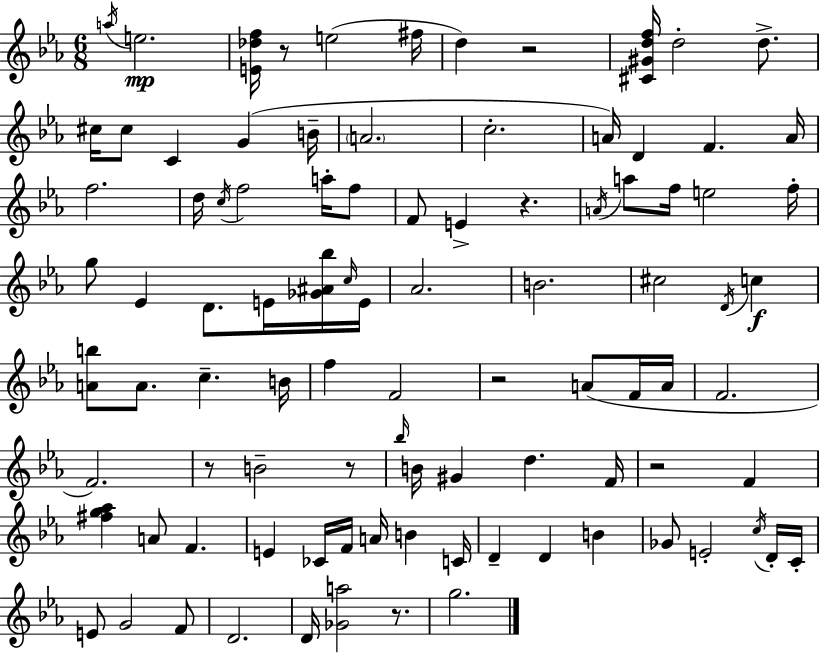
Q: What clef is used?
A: treble